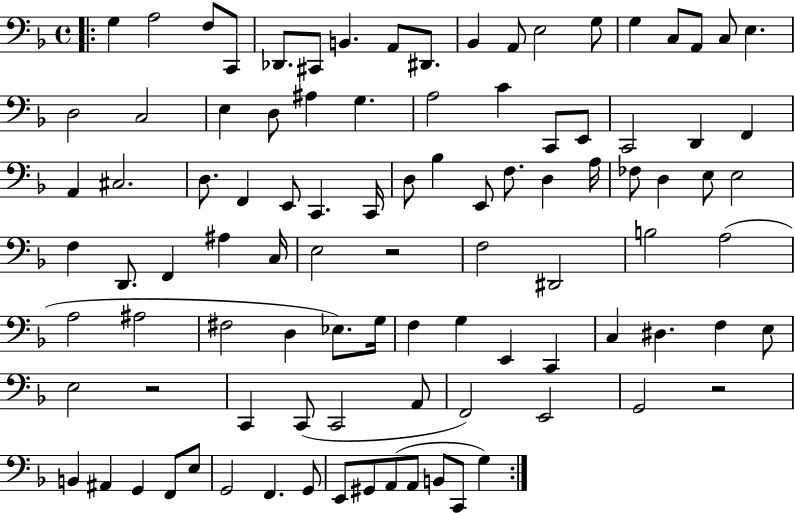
{
  \clef bass
  \time 4/4
  \defaultTimeSignature
  \key f \major
  \repeat volta 2 { \bar ".|:" g4 a2 f8 c,8 | des,8. cis,8 b,4. a,8 dis,8. | bes,4 a,8 e2 g8 | g4 c8 a,8 c8 e4. | \break d2 c2 | e4 d8 ais4 g4. | a2 c'4 c,8 e,8 | c,2 d,4 f,4 | \break a,4 cis2. | d8. f,4 e,8 c,4. c,16 | d8 bes4 e,8 f8. d4 a16 | fes8 d4 e8 e2 | \break f4 d,8. f,4 ais4 c16 | e2 r2 | f2 dis,2 | b2 a2( | \break a2 ais2 | fis2 d4 ees8.) g16 | f4 g4 e,4 c,4 | c4 dis4. f4 e8 | \break e2 r2 | c,4 c,8( c,2 a,8 | f,2) e,2 | g,2 r2 | \break b,4 ais,4 g,4 f,8 e8 | g,2 f,4. g,8 | e,8 gis,8 a,8( a,8 b,8 c,8 g4) | }
}